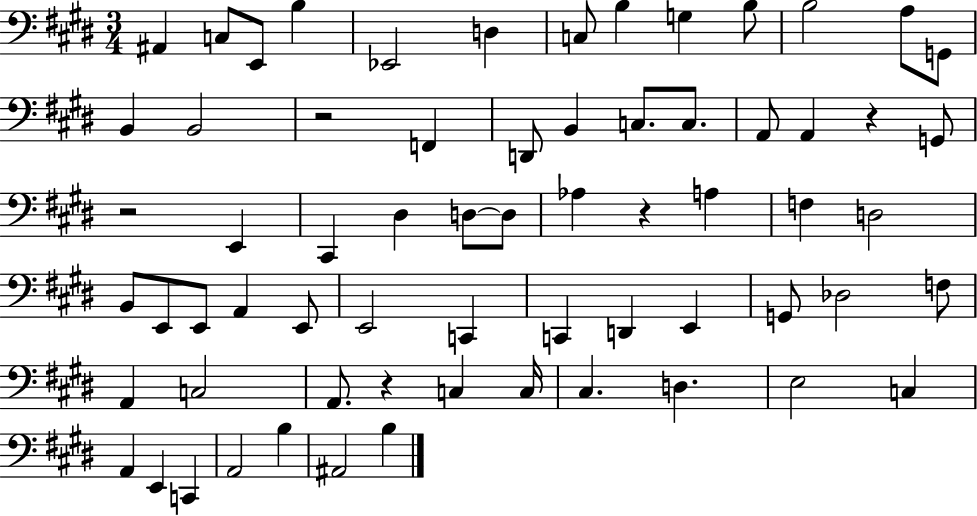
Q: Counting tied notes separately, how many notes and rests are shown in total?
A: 66